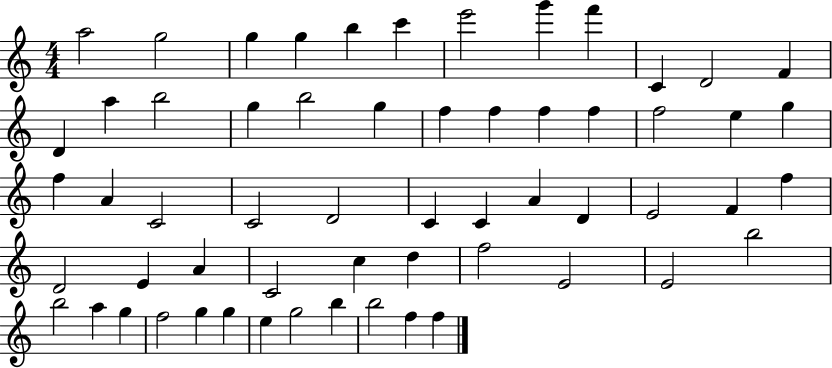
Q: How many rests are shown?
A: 0